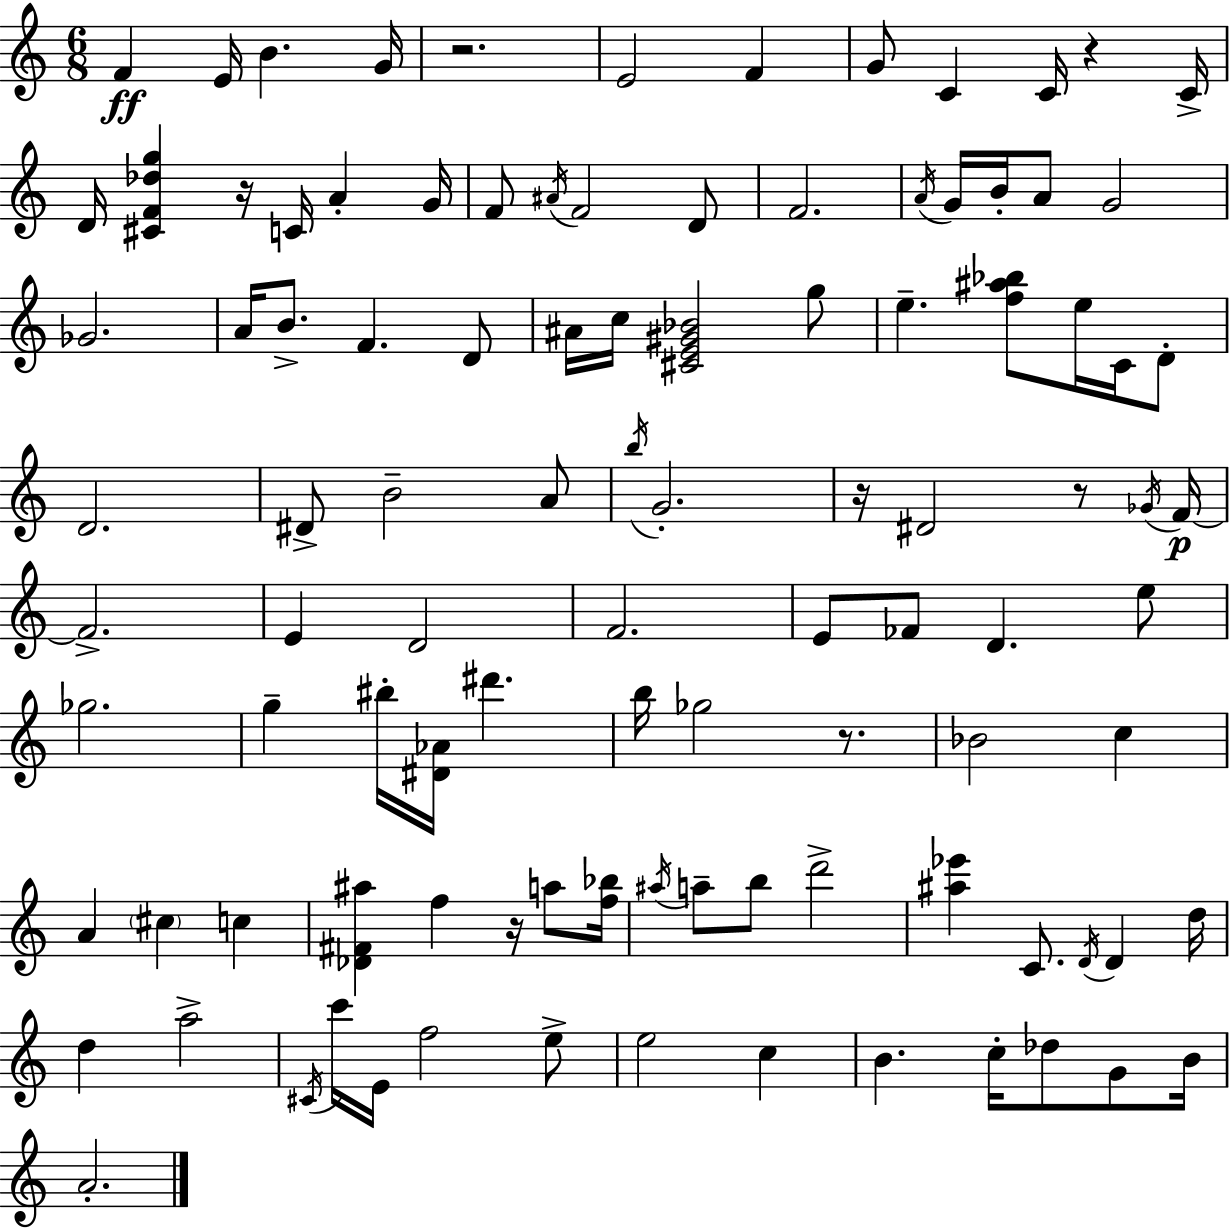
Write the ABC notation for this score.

X:1
T:
M:6/8
L:1/8
K:Am
!ff!F2 E/2 B3 G/2 | z6 | E4 F2 | G C2 C/2 z2 !accent!C/2 |
D/2 [^CF_dg]2 z/2 =C/2 .A2 G/2 | F {/^A/2} F4 D | F6 | {/A/2} G/2 .B/2 A G4 |
_G6 | A/2 !accent!B3/2 F3 D | ^A/2 c/2 [^CE^G_B]4 =g | !tenuto!e3 [f^a_b] e/2 C/2 .D |
D6 | !accent!^D !tenuto!B4 A | {/b/2} .G6 | z/2 ^D4 z {/_G/2} !p!F/2- |
!accent!F6 | E2 D4 | F6 | E _F D3 e |
_g6 | !tenuto!g2 .^b/2 [^D_A]/2 ^d'3 | b/2 _g4 z3/2 | _B4 c2 |
A2 ^c2 =c2 | [_D^F^a]2 =f2 z/2 =a [=f_b]/2 | {/^a/2} !tenuto!=a b !accent!d'4 | [^a_e']2 C3/2 {/D/2} D2 d/2 |
d2 !accent!a4 | {/^C/2} =c'/2 E/2 f4 !accent!e | e4 c2 | B3 .c/2 _d G B/2 |
.A6 |]